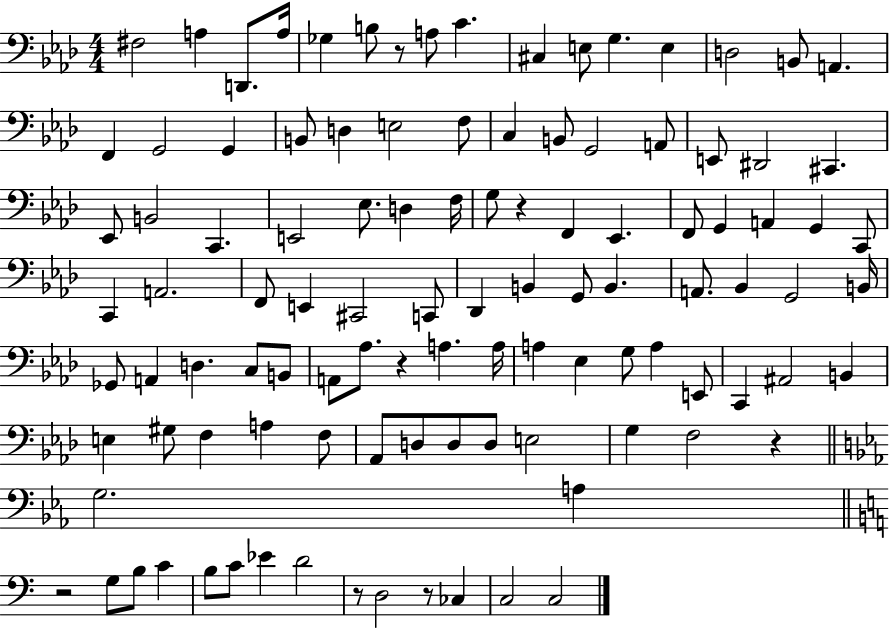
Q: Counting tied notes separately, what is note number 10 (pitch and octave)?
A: E3